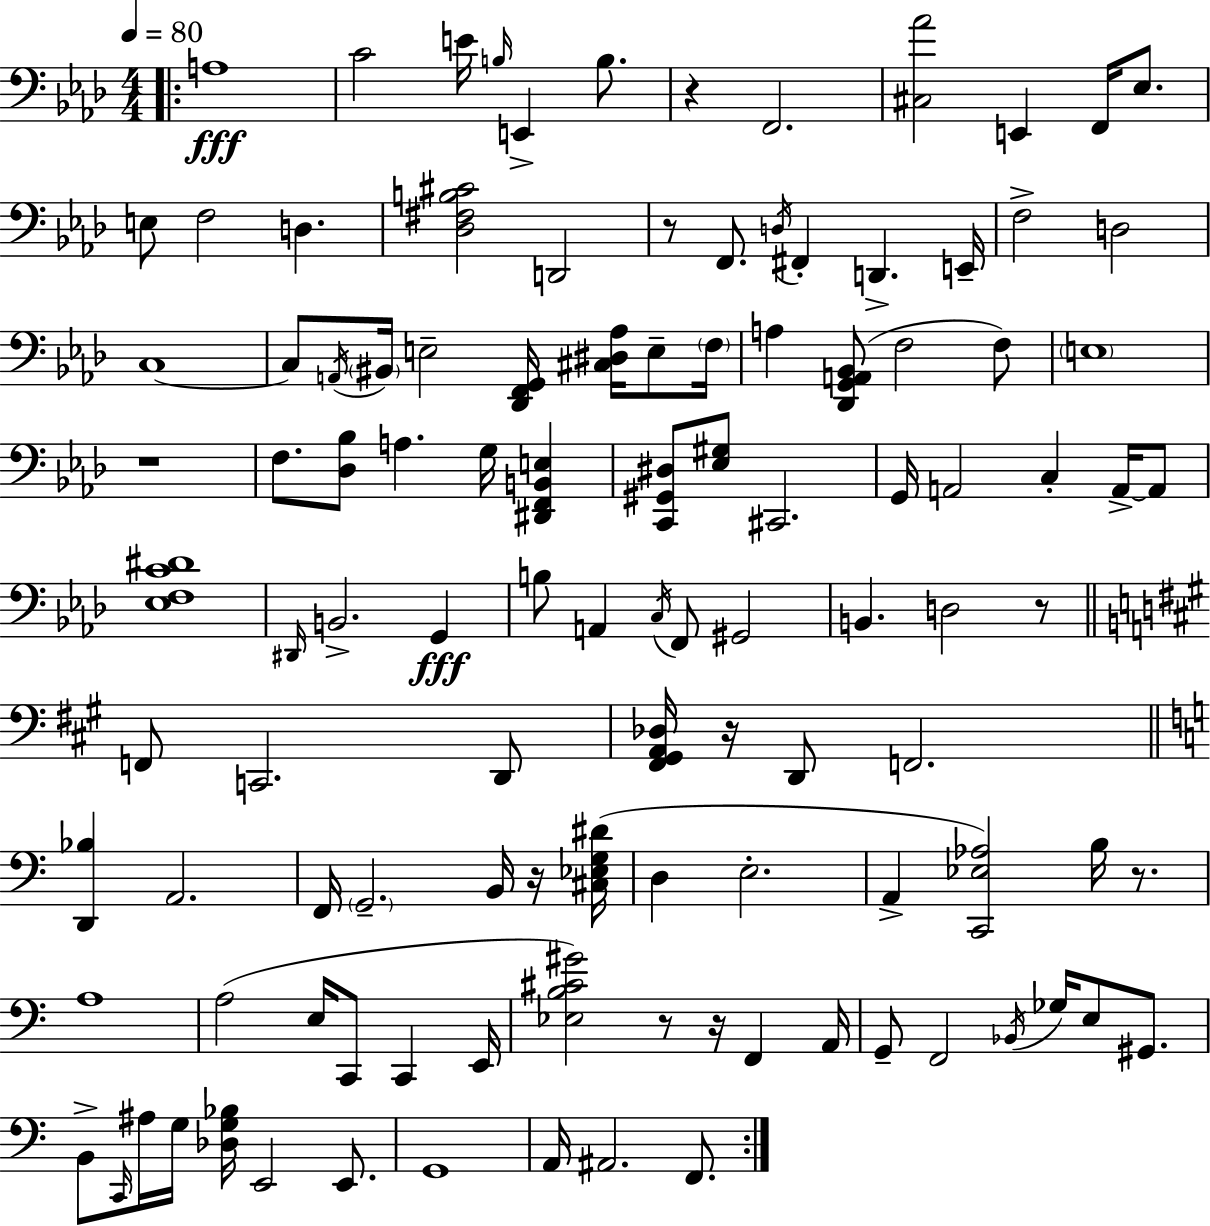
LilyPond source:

{
  \clef bass
  \numericTimeSignature
  \time 4/4
  \key aes \major
  \tempo 4 = 80
  \repeat volta 2 { \bar ".|:" a1\fff | c'2 e'16 \grace { b16 } e,4-> b8. | r4 f,2. | <cis aes'>2 e,4 f,16 ees8. | \break e8 f2 d4. | <des fis b cis'>2 d,2 | r8 f,8. \acciaccatura { d16 } fis,4-. d,4.-> e,16-- | f2-> d2 | \break c1~ | c8 \acciaccatura { a,16 } \parenthesize bis,16 e2-- <des, f, g,>16 <cis dis aes>16 e8-- \parenthesize f16 | a4 <des, g, a, bes,>8( f2 f8) | \parenthesize e1 | \break r1 | f8. <des bes>8 a4. g16 <dis, f, b, e>4 | <c, gis, dis>8 <ees gis>8 cis,2. | g,16 a,2 c4-. a,16->~ a,8 | \break <ees f c' dis'>1 | \grace { dis,16 } b,2.-> g,4\fff | b8 a,4 \acciaccatura { c16 } f,8 gis,2 | b,4. d2 r8 | \break \bar "||" \break \key a \major f,8 c,2. d,8 | <fis, gis, a, des>16 r16 d,8 f,2. | \bar "||" \break \key c \major <d, bes>4 a,2. | f,16 \parenthesize g,2.-- b,16 r16 <cis ees g dis'>16( | d4 e2.-. | a,4-> <c, ees aes>2) b16 r8. | \break a1 | a2( e16 c,8 c,4 e,16 | <ees b cis' gis'>2) r8 r16 f,4 a,16 | g,8-- f,2 \acciaccatura { bes,16 } ges16 e8 gis,8. | \break b,8-> \grace { c,16 } ais16 g16 <des g bes>16 e,2 e,8. | g,1 | a,16 ais,2. f,8. | }
}